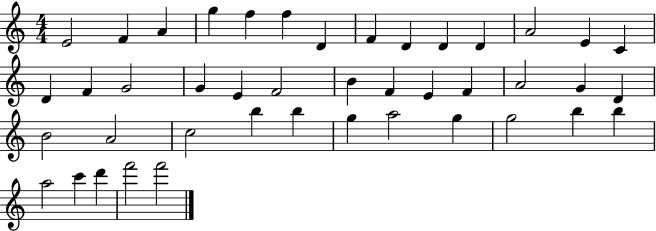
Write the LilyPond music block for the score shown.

{
  \clef treble
  \numericTimeSignature
  \time 4/4
  \key c \major
  e'2 f'4 a'4 | g''4 f''4 f''4 d'4 | f'4 d'4 d'4 d'4 | a'2 e'4 c'4 | \break d'4 f'4 g'2 | g'4 e'4 f'2 | b'4 f'4 e'4 f'4 | a'2 g'4 d'4 | \break b'2 a'2 | c''2 b''4 b''4 | g''4 a''2 g''4 | g''2 b''4 b''4 | \break a''2 c'''4 d'''4 | f'''2 f'''2 | \bar "|."
}